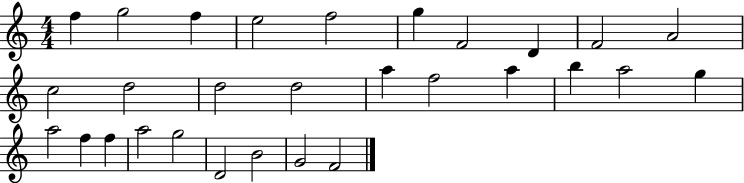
F5/q G5/h F5/q E5/h F5/h G5/q F4/h D4/q F4/h A4/h C5/h D5/h D5/h D5/h A5/q F5/h A5/q B5/q A5/h G5/q A5/h F5/q F5/q A5/h G5/h D4/h B4/h G4/h F4/h